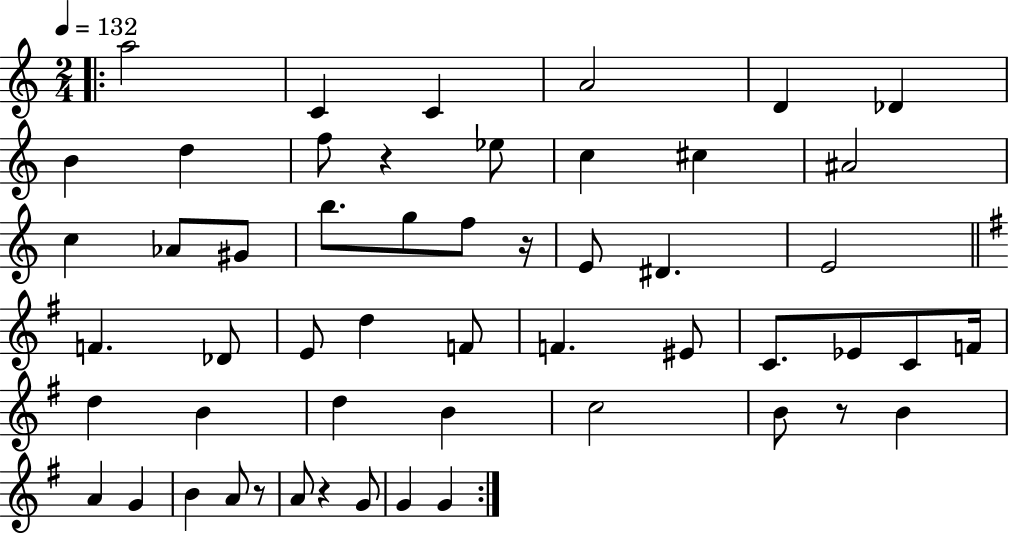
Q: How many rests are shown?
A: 5